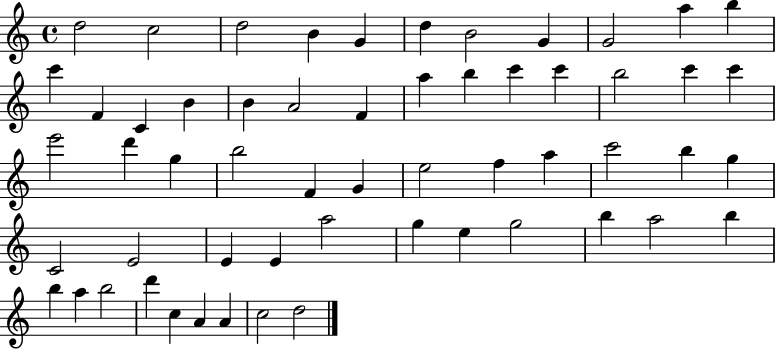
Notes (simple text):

D5/h C5/h D5/h B4/q G4/q D5/q B4/h G4/q G4/h A5/q B5/q C6/q F4/q C4/q B4/q B4/q A4/h F4/q A5/q B5/q C6/q C6/q B5/h C6/q C6/q E6/h D6/q G5/q B5/h F4/q G4/q E5/h F5/q A5/q C6/h B5/q G5/q C4/h E4/h E4/q E4/q A5/h G5/q E5/q G5/h B5/q A5/h B5/q B5/q A5/q B5/h D6/q C5/q A4/q A4/q C5/h D5/h